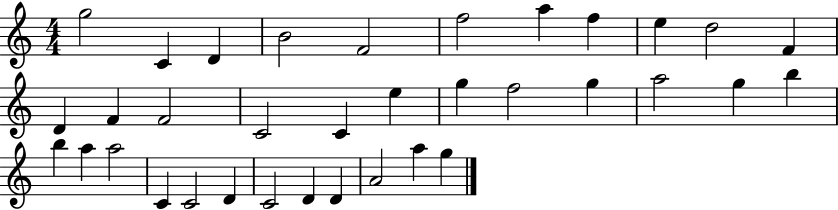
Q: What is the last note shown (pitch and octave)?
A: G5